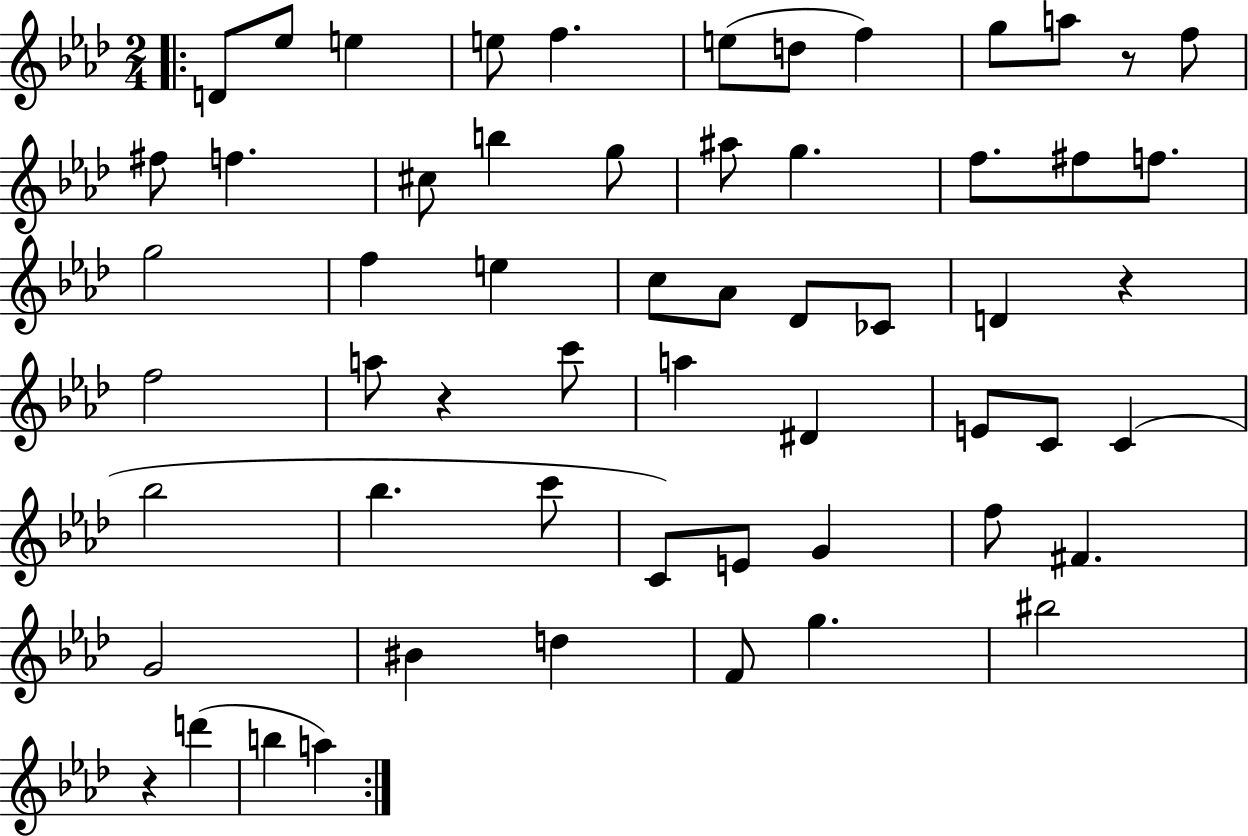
D4/e Eb5/e E5/q E5/e F5/q. E5/e D5/e F5/q G5/e A5/e R/e F5/e F#5/e F5/q. C#5/e B5/q G5/e A#5/e G5/q. F5/e. F#5/e F5/e. G5/h F5/q E5/q C5/e Ab4/e Db4/e Cb4/e D4/q R/q F5/h A5/e R/q C6/e A5/q D#4/q E4/e C4/e C4/q Bb5/h Bb5/q. C6/e C4/e E4/e G4/q F5/e F#4/q. G4/h B#4/q D5/q F4/e G5/q. B#5/h R/q D6/q B5/q A5/q